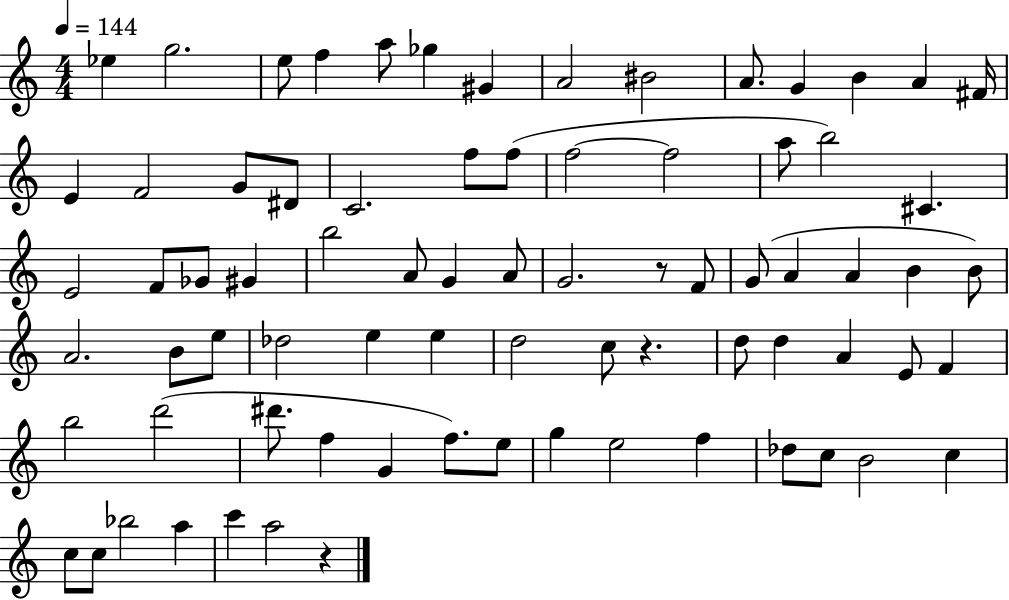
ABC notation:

X:1
T:
M:4/4
L:1/8
Q:1/4=144
K:C
_e2 g6 | e f2 a _g2 ^G2 | A4 ^B4 | A3/2 G2 B2 A2 ^F/2 |
E2 F4 G ^D | C6 f (f | f4- f4 | a b4) ^C3 |
E4 F _G ^G2 | b4 A G2 A | G6 z F | (G A2 A2 B2 B) |
A6 B e | _d4 e2 e2 | d4 c z3 | d d2 A2 E F2 |
b4 (d'4 | ^d'3/2 f2 G2 f3/2) e | g2 e4 f2 | _d c B4 c2 |
c c _b4 a2 | c'2 a4 z2 |]